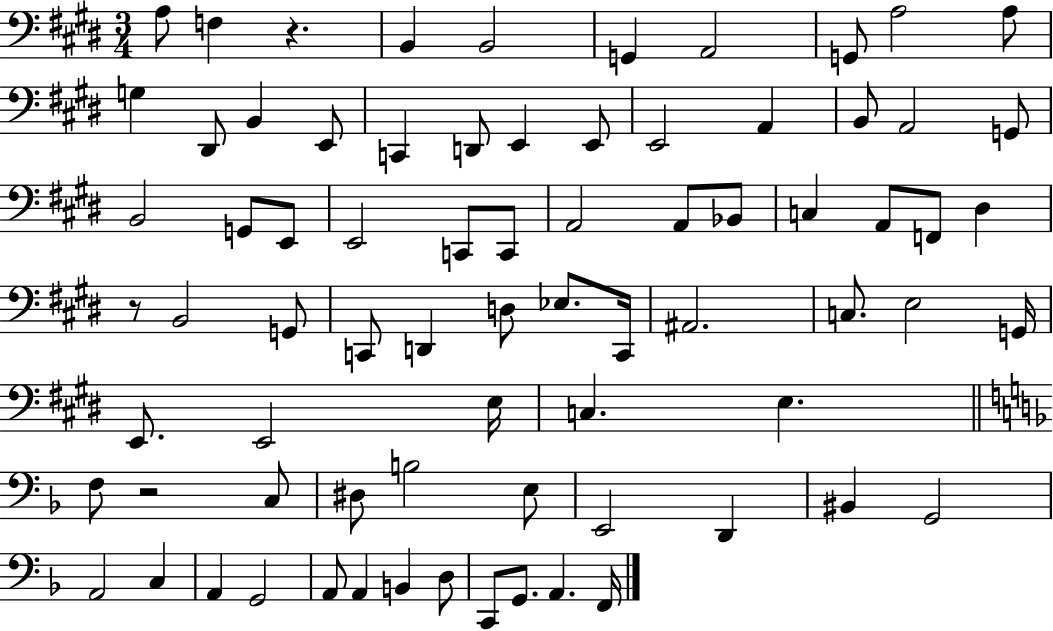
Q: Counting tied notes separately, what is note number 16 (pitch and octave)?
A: E2